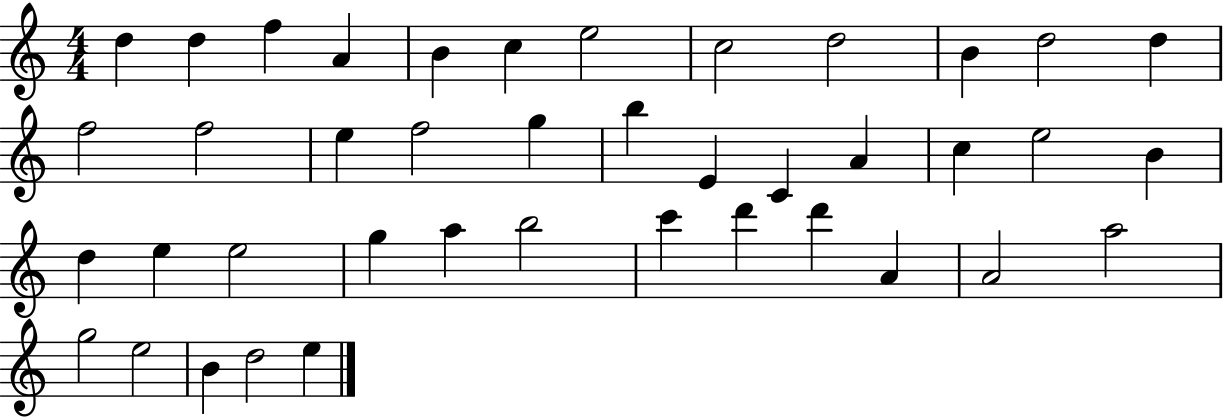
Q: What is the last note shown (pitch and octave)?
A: E5